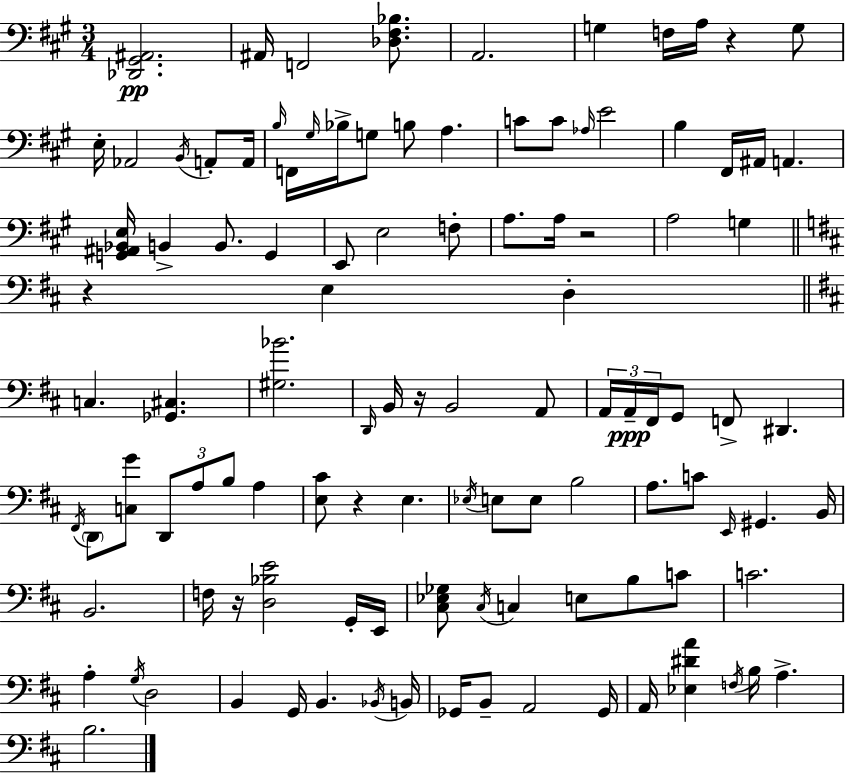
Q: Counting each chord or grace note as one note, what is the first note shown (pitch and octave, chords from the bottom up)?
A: [Db2,G#2,A#2]